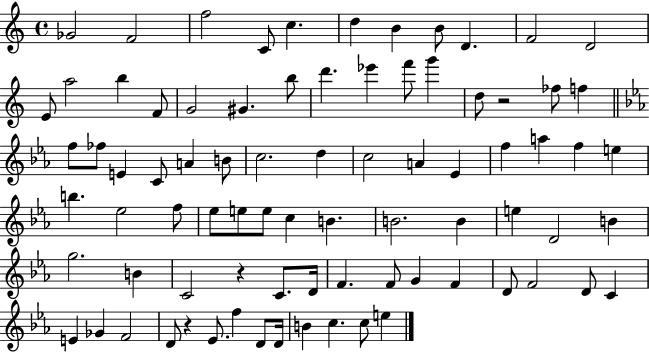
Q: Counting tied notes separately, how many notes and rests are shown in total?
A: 81